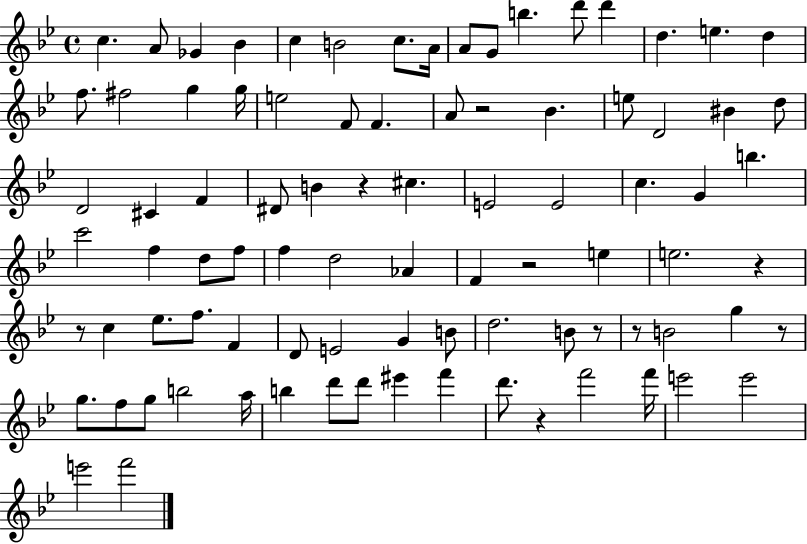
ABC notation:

X:1
T:
M:C
L:1/8
K:Bb
c3 A _G2 B2 | c2 =B4 c3/2 A/2 | A G =b3 d' d'2 | d3 =e3 d2 |
f3/2 ^f4 g2 g/2 | =e4 F F3 | A z4 B3 | =e D4 ^B2 d |
D4 ^C2 F2 | ^D =B2 z2 ^c3 | =E4 =E4 | c3 G2 =b3 |
c'4 f2 d f | f2 d4 _A2 | F2 z4 =e2 | =e6 z2 |
z c2 e3/2 f3/2 F2 | D =E4 G2 =B | d6 =B z | z =B4 g2 z |
g3/2 f g =b4 a/2 | =b2 d' d' ^e'2 f'2 | d'3/2 z2 f'4 f'/2 | =e'4 =e'4 |
=e'4 f'4 |]